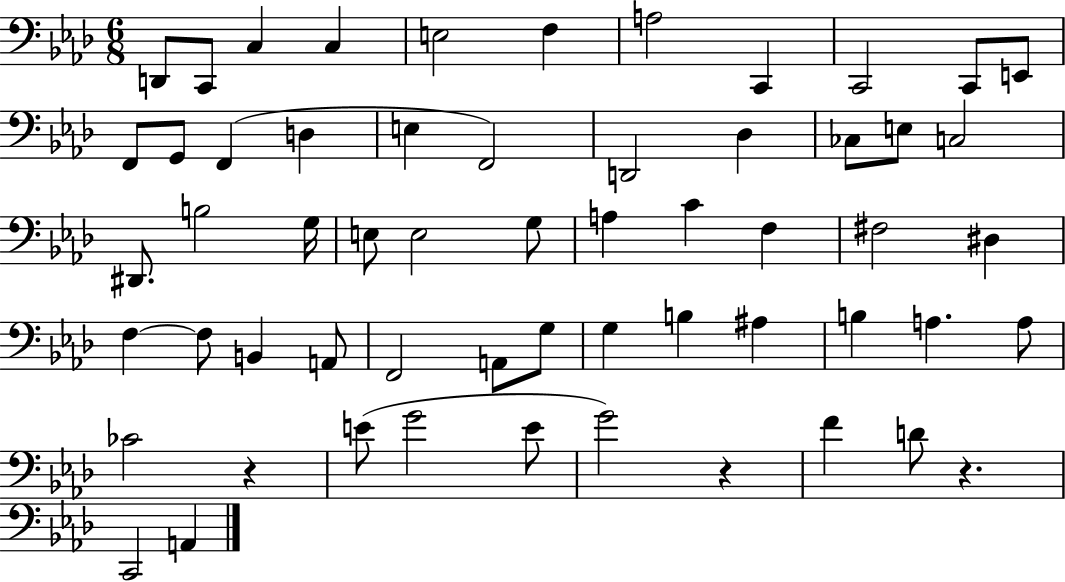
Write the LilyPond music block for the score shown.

{
  \clef bass
  \numericTimeSignature
  \time 6/8
  \key aes \major
  d,8 c,8 c4 c4 | e2 f4 | a2 c,4 | c,2 c,8 e,8 | \break f,8 g,8 f,4( d4 | e4 f,2) | d,2 des4 | ces8 e8 c2 | \break dis,8. b2 g16 | e8 e2 g8 | a4 c'4 f4 | fis2 dis4 | \break f4~ f8 b,4 a,8 | f,2 a,8 g8 | g4 b4 ais4 | b4 a4. a8 | \break ces'2 r4 | e'8( g'2 e'8 | g'2) r4 | f'4 d'8 r4. | \break c,2 a,4 | \bar "|."
}